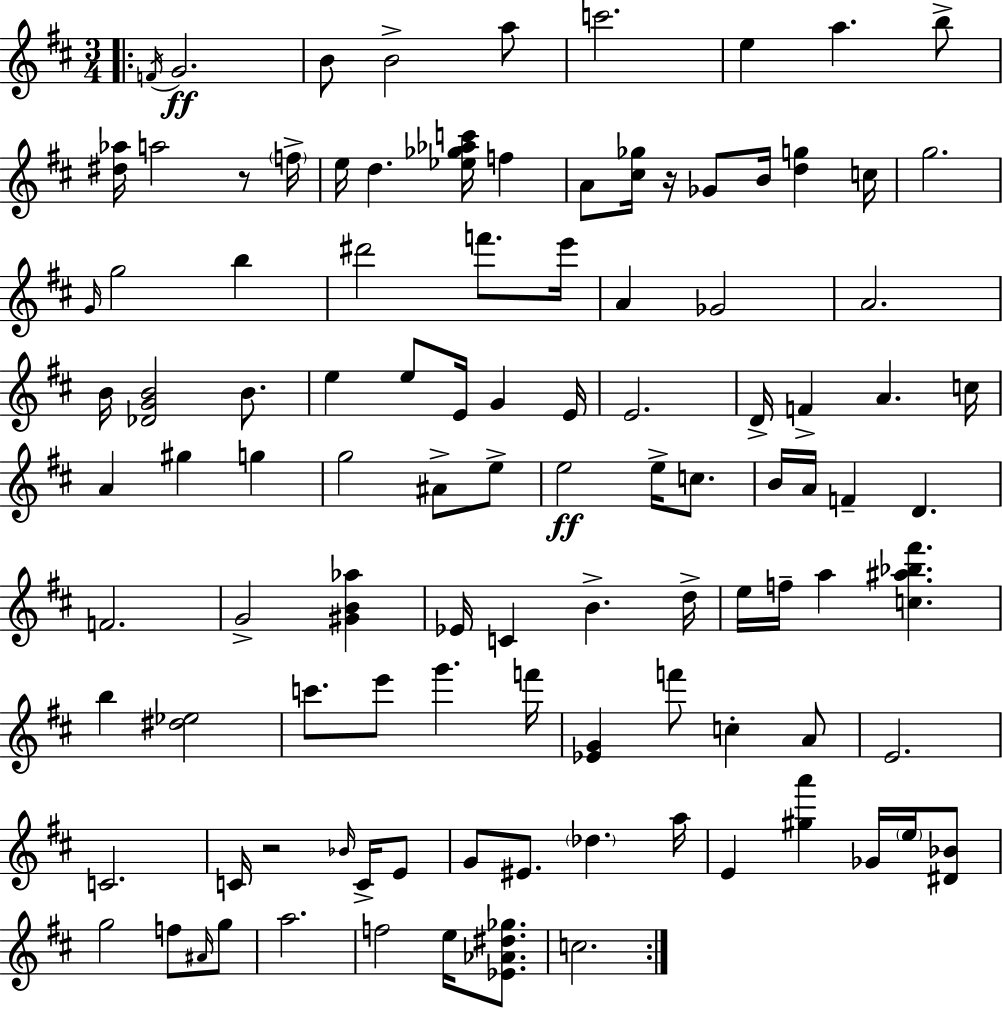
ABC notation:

X:1
T:
M:3/4
L:1/8
K:D
|: {/=F/2} !ff!G6 | B !accent!B4 a | =c'6 | e2 a3 !accent!b |
[^d_a]/2 =a4 z !accent!=f/2 | e/2 d3 [_e_g_a=c']/2 =f2 | A [c_g]/2 z/2 _G B/2 [d=g]2 =c/2 | g6 |
{G/2} g4 b2 | ^d'4 =f'3/2 e'/2 | A2 _G4 | A6 |
B/2 [_DGB]4 B3/2 | e2 e E/2 G2 E/2 | E6 | !accent!D/2 !accent!=F2 A3 =c/2 |
A2 ^g2 =g2 | g4 !accent!^A !accent!e | !ff!e4 !accent!e/2 =c3/2 | B/2 A/2 !tenuto!=F2 D3 |
=F6 | !accent!G4 [^GB_a]2 | _E/2 =C2 !accent!B3 !accent!d/2 | e/2 !tenuto!=f/2 a2 [=c^a_b^f']3 |
b2 [^d_e]4 | =c'3/2 e' g'3 =f'/2 | [_EG]2 =f' .=c2 A | E6 |
=C6 | =C/2 z4 {_B/2} !accent!=C/2 E | G ^E3/2 _d3 a/2 | E2 [^ga']2 _G/2 e/2 [^D_B] |
g4 =f {^A/2} g | a6 | =f4 e/2 [_E_A^d_g]3/2 | =c6 :|